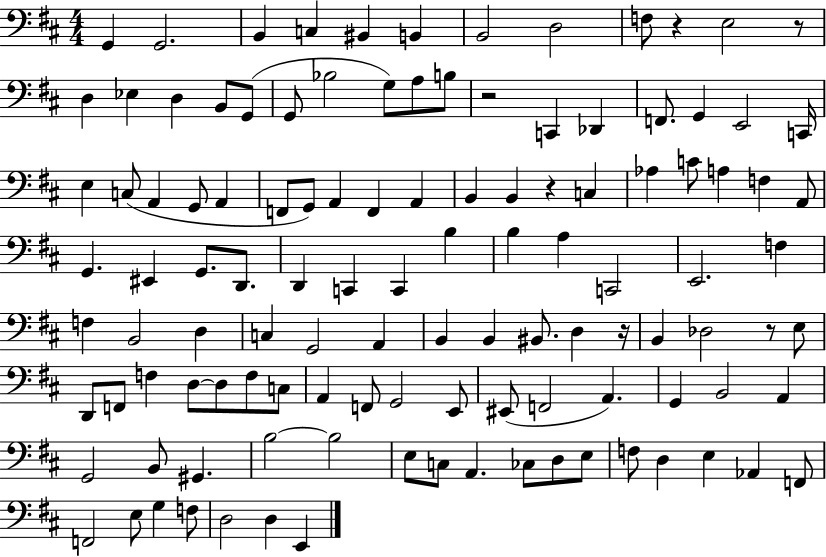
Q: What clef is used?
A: bass